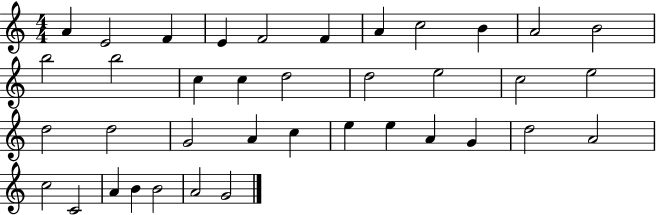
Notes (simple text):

A4/q E4/h F4/q E4/q F4/h F4/q A4/q C5/h B4/q A4/h B4/h B5/h B5/h C5/q C5/q D5/h D5/h E5/h C5/h E5/h D5/h D5/h G4/h A4/q C5/q E5/q E5/q A4/q G4/q D5/h A4/h C5/h C4/h A4/q B4/q B4/h A4/h G4/h